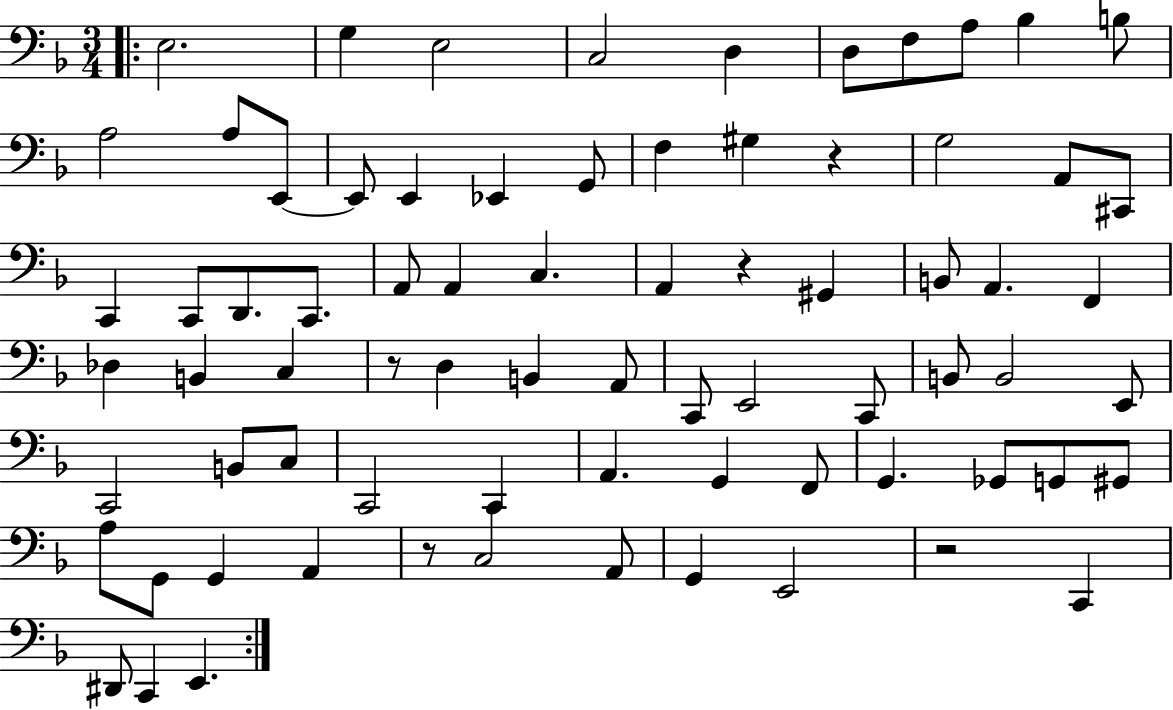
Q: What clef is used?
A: bass